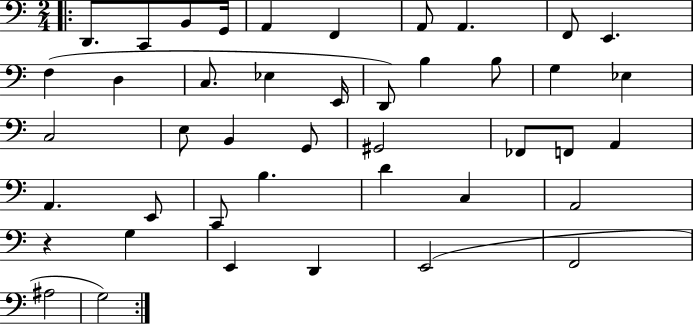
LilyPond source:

{
  \clef bass
  \numericTimeSignature
  \time 2/4
  \key c \major
  \repeat volta 2 { \bar ".|:" d,8. c,8 b,8 g,16 | a,4 f,4 | a,8 a,4. | f,8 e,4. | \break f4( d4 | c8. ees4 e,16 | d,8) b4 b8 | g4 ees4 | \break c2 | e8 b,4 g,8 | gis,2 | fes,8 f,8 a,4 | \break a,4. e,8 | c,8 b4. | d'4 c4 | a,2 | \break r4 g4 | e,4 d,4 | e,2( | f,2 | \break ais2 | g2) | }
}